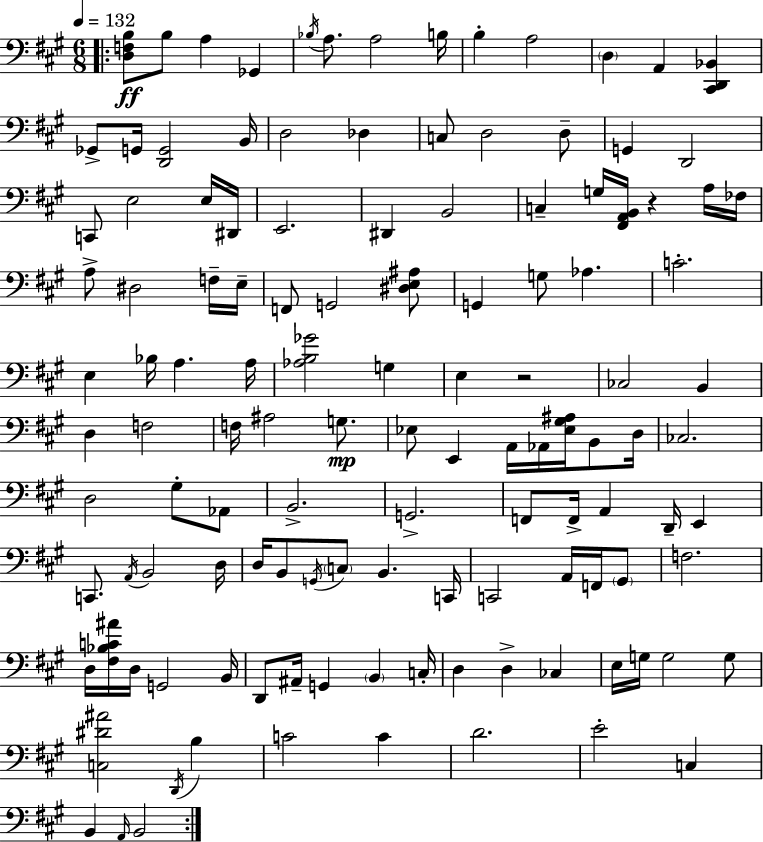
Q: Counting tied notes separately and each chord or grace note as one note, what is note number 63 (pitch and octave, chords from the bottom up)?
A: E2